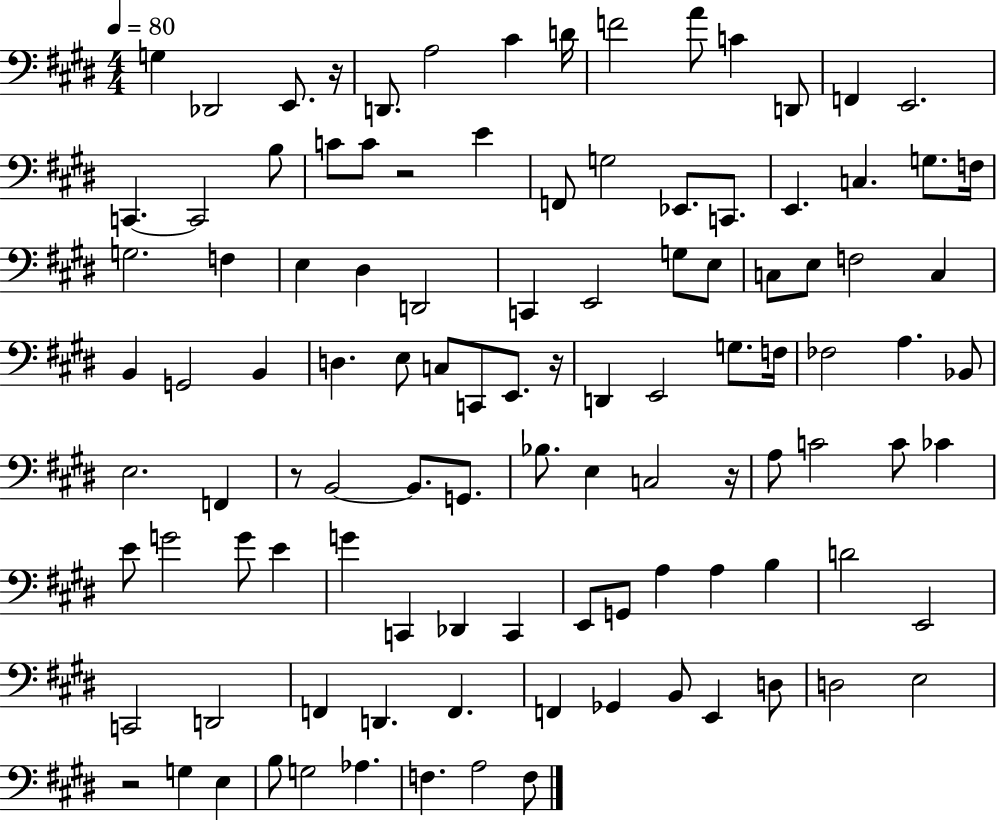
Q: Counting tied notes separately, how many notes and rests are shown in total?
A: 108